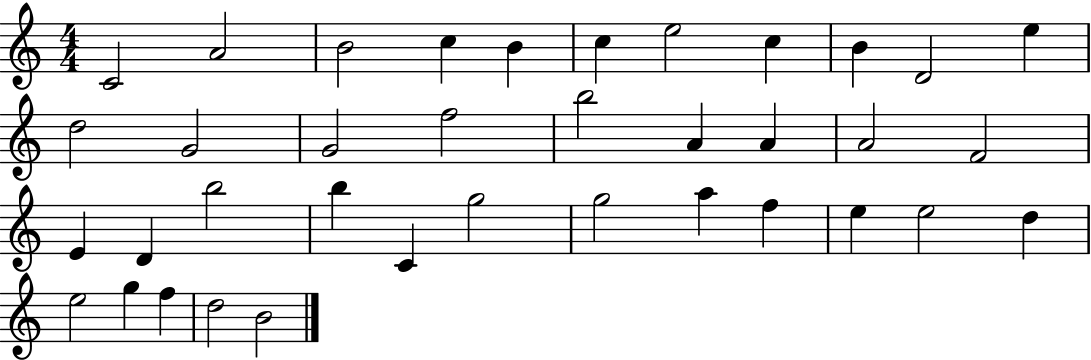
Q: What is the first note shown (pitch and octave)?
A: C4